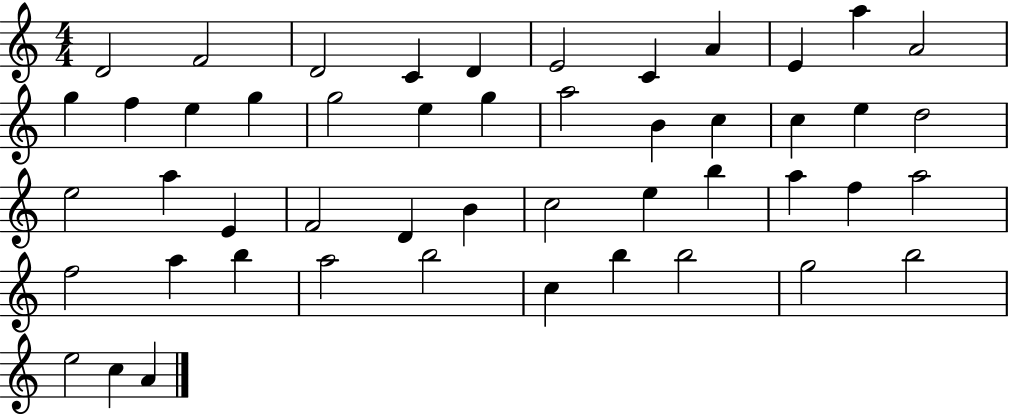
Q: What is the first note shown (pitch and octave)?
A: D4